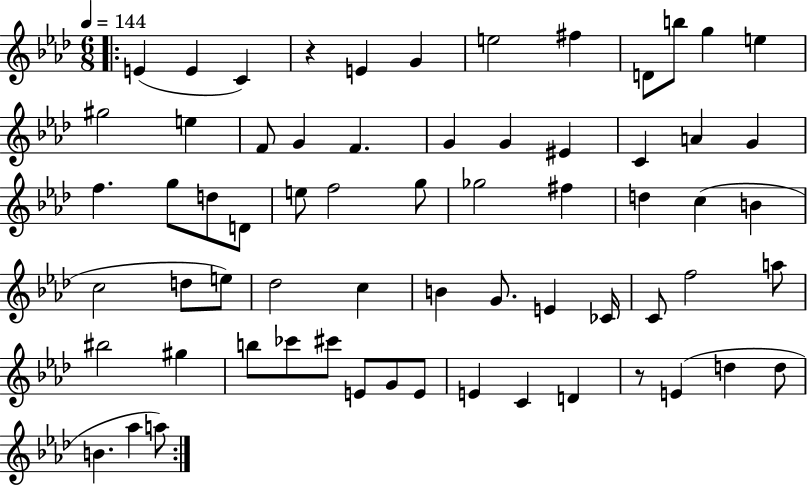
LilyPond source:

{
  \clef treble
  \numericTimeSignature
  \time 6/8
  \key aes \major
  \tempo 4 = 144
  \repeat volta 2 { \bar ".|:" e'4( e'4 c'4) | r4 e'4 g'4 | e''2 fis''4 | d'8 b''8 g''4 e''4 | \break gis''2 e''4 | f'8 g'4 f'4. | g'4 g'4 eis'4 | c'4 a'4 g'4 | \break f''4. g''8 d''8 d'8 | e''8 f''2 g''8 | ges''2 fis''4 | d''4 c''4( b'4 | \break c''2 d''8 e''8) | des''2 c''4 | b'4 g'8. e'4 ces'16 | c'8 f''2 a''8 | \break bis''2 gis''4 | b''8 ces'''8 cis'''8 e'8 g'8 e'8 | e'4 c'4 d'4 | r8 e'4( d''4 d''8 | \break b'4. aes''4 a''8) | }
}